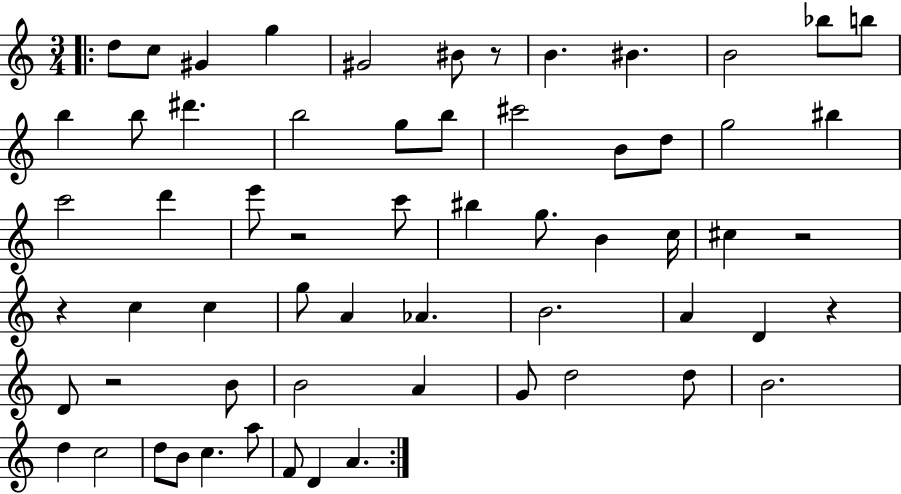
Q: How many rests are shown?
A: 6